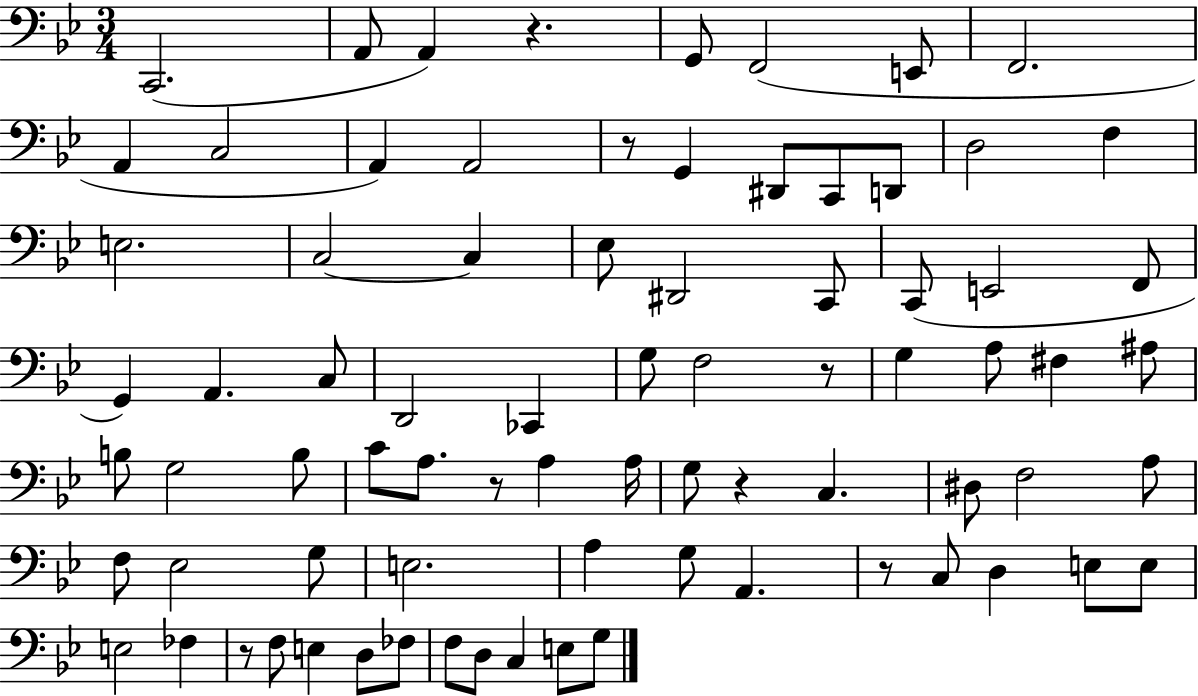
{
  \clef bass
  \numericTimeSignature
  \time 3/4
  \key bes \major
  c,2.( | a,8 a,4) r4. | g,8 f,2( e,8 | f,2. | \break a,4 c2 | a,4) a,2 | r8 g,4 dis,8 c,8 d,8 | d2 f4 | \break e2. | c2~ c4 | ees8 dis,2 c,8 | c,8( e,2 f,8 | \break g,4) a,4. c8 | d,2 ces,4 | g8 f2 r8 | g4 a8 fis4 ais8 | \break b8 g2 b8 | c'8 a8. r8 a4 a16 | g8 r4 c4. | dis8 f2 a8 | \break f8 ees2 g8 | e2. | a4 g8 a,4. | r8 c8 d4 e8 e8 | \break e2 fes4 | r8 f8 e4 d8 fes8 | f8 d8 c4 e8 g8 | \bar "|."
}